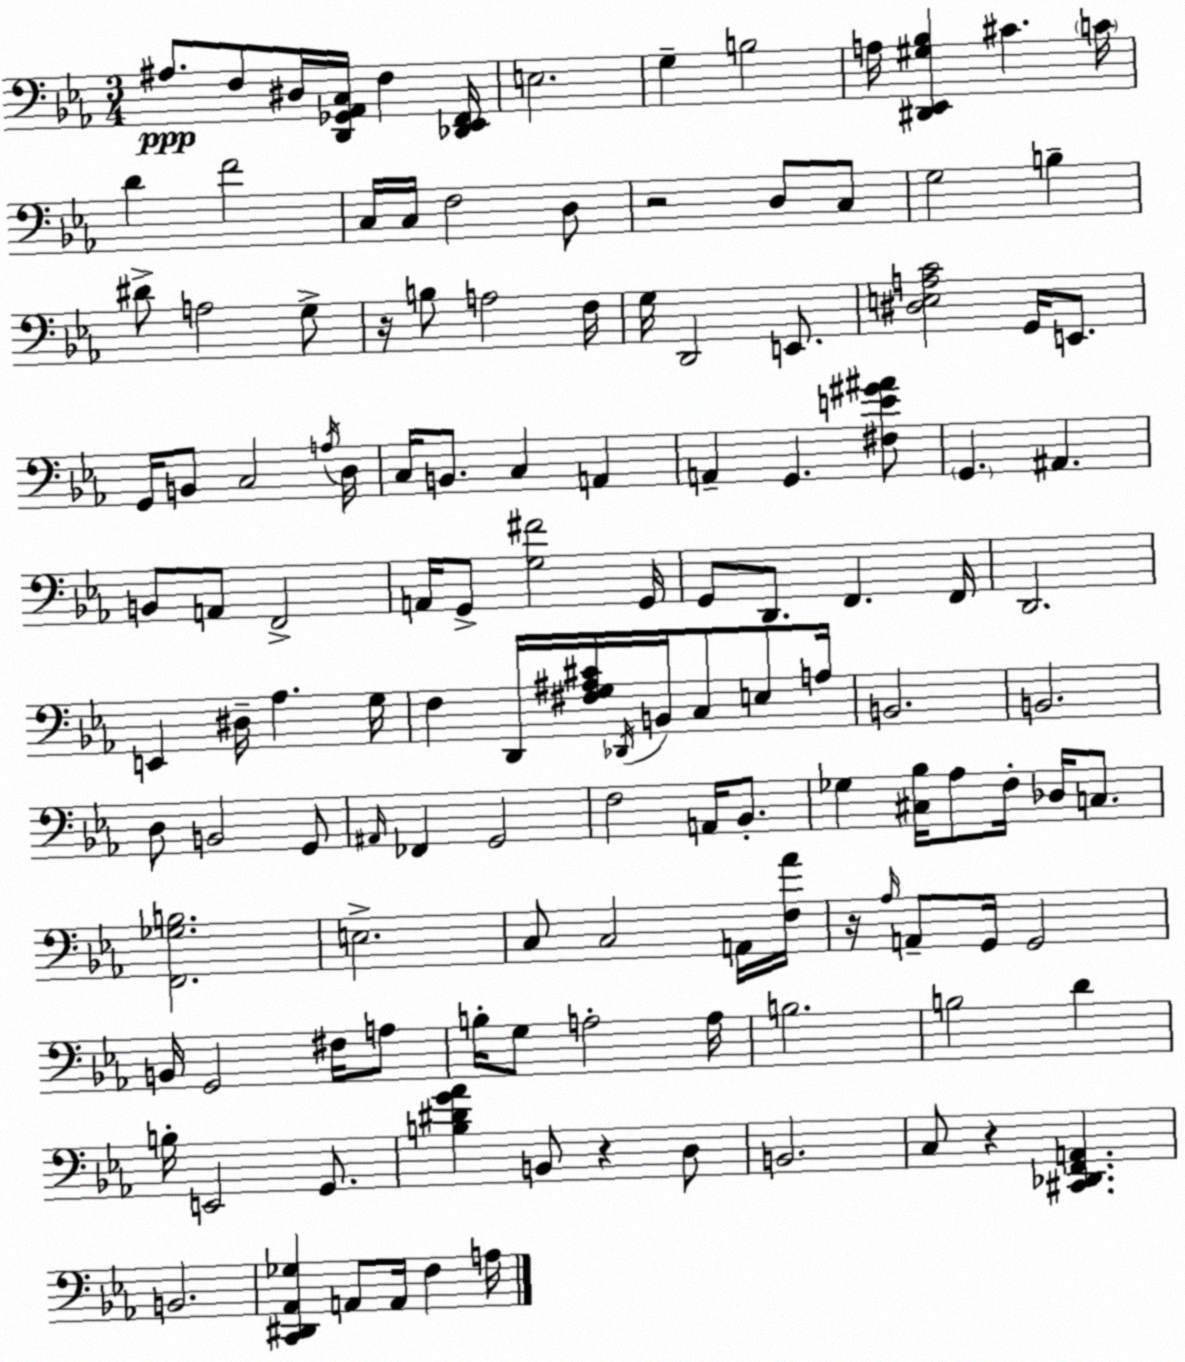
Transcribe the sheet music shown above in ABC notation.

X:1
T:
M:3/4
L:1/8
K:Cm clef=bass
!ppp!^A,3/2 F, ^D,/2 [=D,,_G,,_A,,C,]/2 F,2 [_D,,E,,F,,]/2 | =E,6 | !tenuto!G,2 =B,4 | =A,/2 [^D,,E,,^G,B,]2 ^C3 =C/2 |
D2 F4 | C,/2 C,/2 F,4 D, | z4 D, C, | G,4 !tenuto!=B,2 |
!accent!^D =A,4 !accent!G, | z/2 =B, =A,4 F,/2 | G,/2 D,,4 =E,,3/2 | [^D,=E,=A,C]4 G,,/2 =E,,3/2 |
G,,/2 =B,, C,4 {/=A,/2} D,/2 | C,/2 =B,,3/2 C,2 =A,,2 | !tenuto!=A,,2 G,,3 [^F,=E^G^A] | G,,3 ^A,,3 |
=B,, =A,, !accent!F,,4 | =A,,/2 !accent!G,, [G,^F]4 G,,/2 | G,, D,,3/2 F,,3 F,,/2 | D,,6 |
=E,,2 !tenuto!^D,/2 A,3 G,/2 | F,2 D,,/2 [^F,G,^A,^C]/2 {/_D,,/2} =B,,/2 =C, =E, =A,/2 | =B,,6 | =B,,6 |
D, =B,,4 G,, | {^A,,/2} _F,,2 G,,4 | F,4 =A,,/2 .B,,3/2 | _G,2 [^C,B,]/2 A, .F,/2 _D,/2 =C,3/2 |
[F,,_G,=B,]6 | !accent!=E,6 | C, C,4 =A,,/2 [F,_A]/2 | z/2 {A,/2} !tenuto!=A,, G,,/2 G,,4 |
=B,,/2 G,,4 ^F,/2 =A, | .=B,/2 G, .=A,4 =A,/2 | =B,6 | =B,4 D2 |
.=B,/2 =E,,4 G,,3/2 | [=B,^DGA]2 =B,, z2 =D, | =B,,6 | C, z2 [^C,,_D,,F,,=A,,]3 |
=B,,6 | [C,,^D,,A,,_G,]2 =A,, =A,,/2 F,2 =A,/2 |]